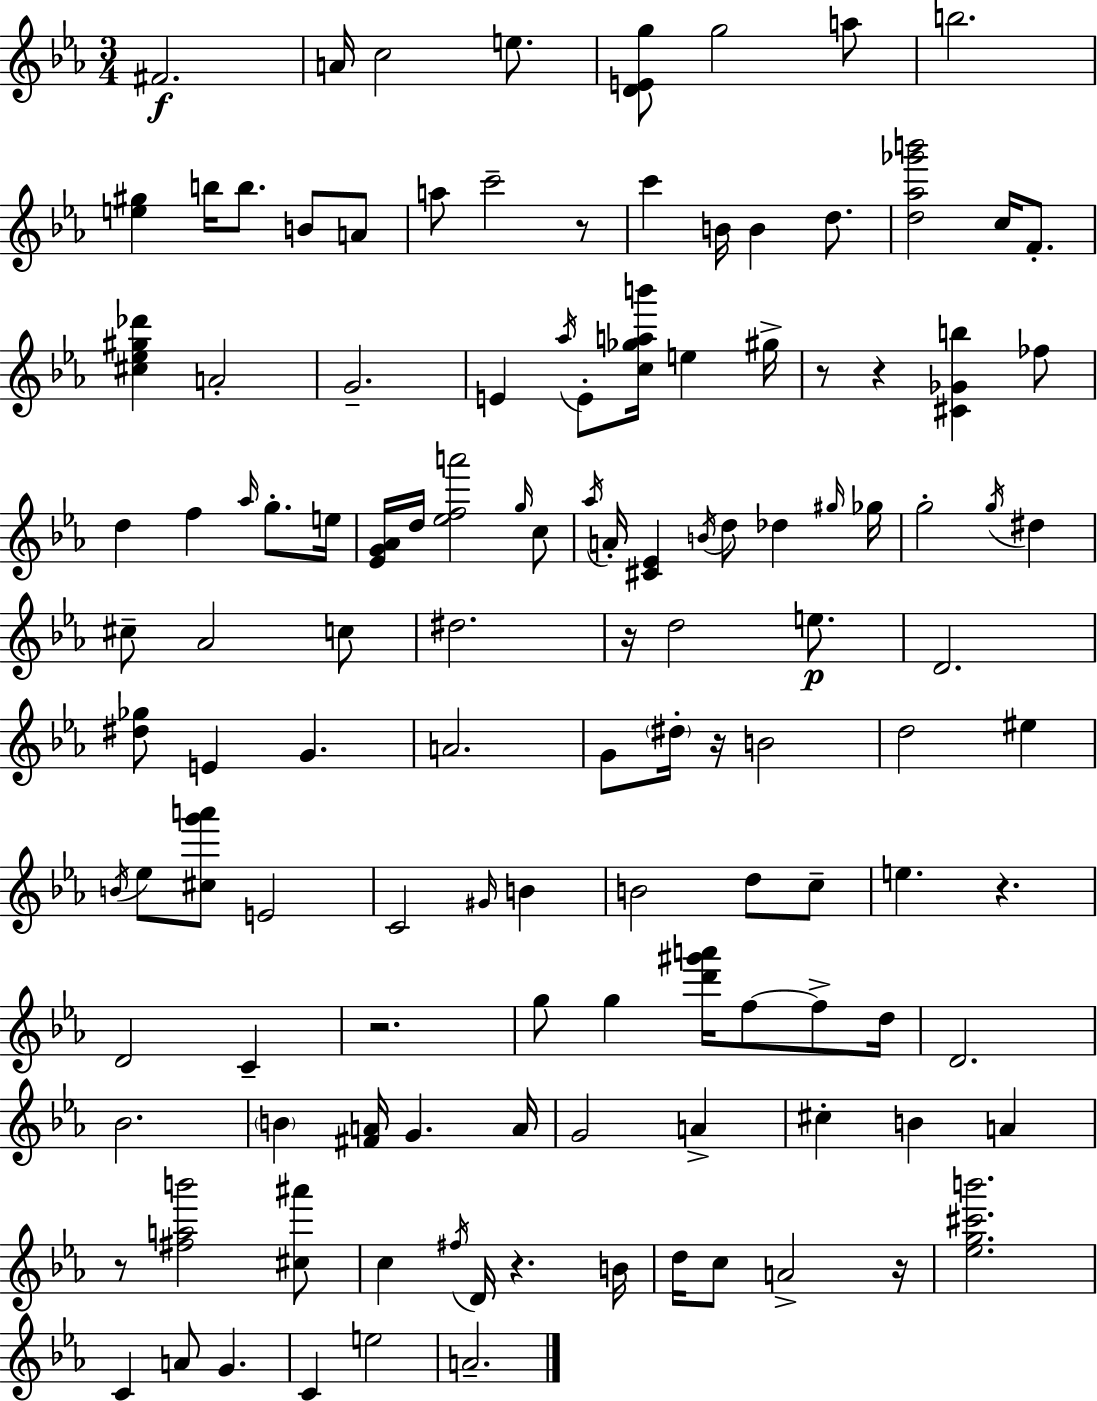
X:1
T:
M:3/4
L:1/8
K:Eb
!f!^F6 | =A/2 c4 =e3/2 | [D=Eg] g4 =a | =b6 |
[=e^g]2 =b/2 =b3/2 =B =A | =a !tenuto!c'4 z | c'2 =B/2 =B2 d3/2 | [da_g'=b']4 c/2 .F3/2 |
[^ce^g_d']2 .=A4 | !tenuto!G6 | =E2 {/a/2} .=E [c_g=a=b']/2 =e2 !accent!^g/2 | z z2 [^C_G=b]2 _f |
d2 f2 {a/2} .g3/2 =e/2 | [EGA]/2 d/2 [ef=a']4 {g/2} c | {/a/2} .=A/2 [^CE]2 {/=B/2} d _d2 {^g/2} _g/2 | .g4 {/g/2} ^d2 |
!tenuto!^c A4 =c | ^d6 | z/2 d4 !p!=e3/2 | D6 |
[^d_g] =E2 =G3 | =A6 | G .^d/2 z/2 =B4 | d4 ^e2 |
{/=B/2} e [^cg'=a'] =E4 | C4 {^G/2} =B2 | =B4 d !tenuto!c | =e3 z3 |
D4 !tenuto!C2 | z6 | g g2 [d'^g'=a']/2 f- !accent!f d/2 | D6 |
B6 | =B2 [^F=A]/2 G3 =A/2 | G4 !accent!=A2 | .^c2 =B2 =A2 |
z [^f=a=b']4 [^c^a'] | c2 {/^f/2} D/2 z3 =B/2 | d/2 c !accent!=A4 z/2 | [eg^c'=b']6 |
C2 =A G3 | C2 =e4 | !tenuto!=A6 |]